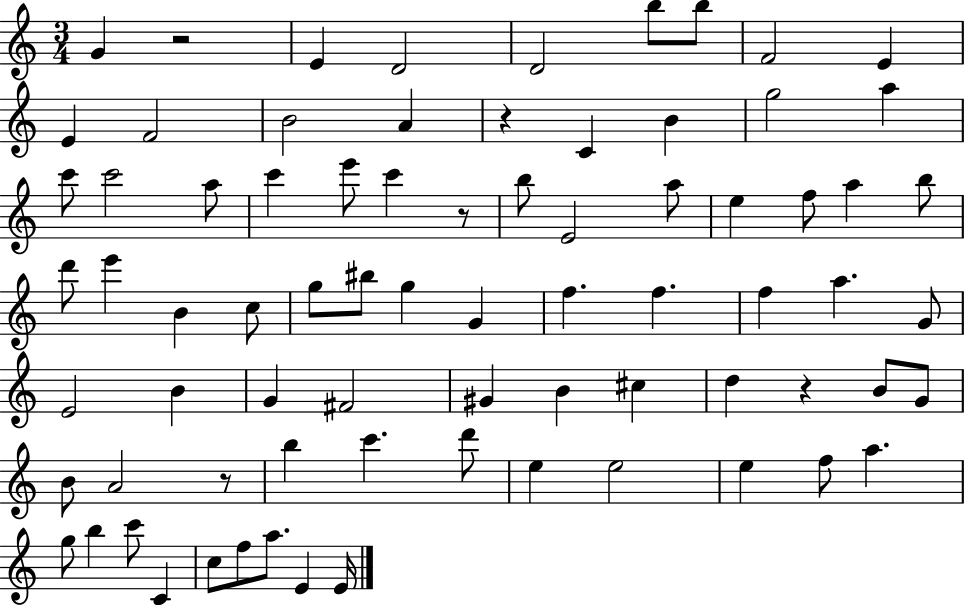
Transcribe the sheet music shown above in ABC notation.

X:1
T:
M:3/4
L:1/8
K:C
G2 z4 | E2 D4 | D4 b b | F4 E2 |
E2 F4 | B4 A2 | z2 C2 B2 | g4 a2 |
c' c'4 a | c'2 e' c'2 z | b E4 a | e2 f a2 b |
d' e'2 B2 c | g ^b g2 G2 | f3 f3 | f2 a3 G |
E4 B2 | G2 ^F4 | ^G2 B2 ^c2 | d2 z2 B G |
B A4 z | b2 c'3 d' | e2 e4 | e2 f a3 |
g b2 c' C2 | c f a3/2 E2 E/2 |]